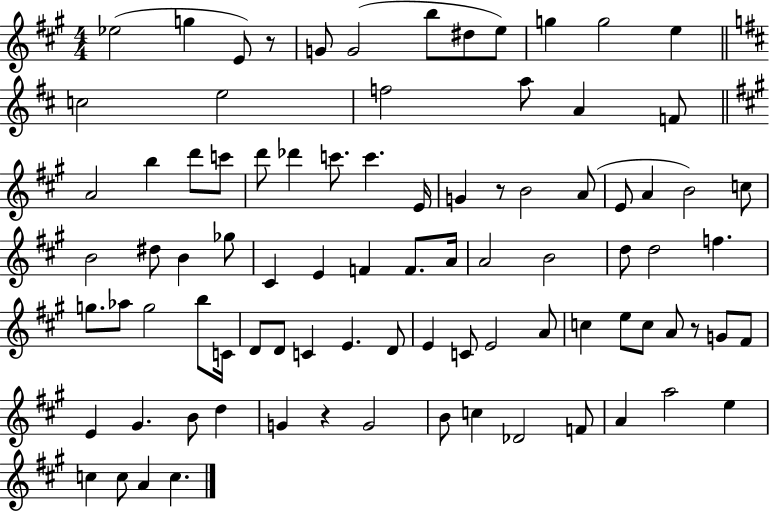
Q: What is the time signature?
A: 4/4